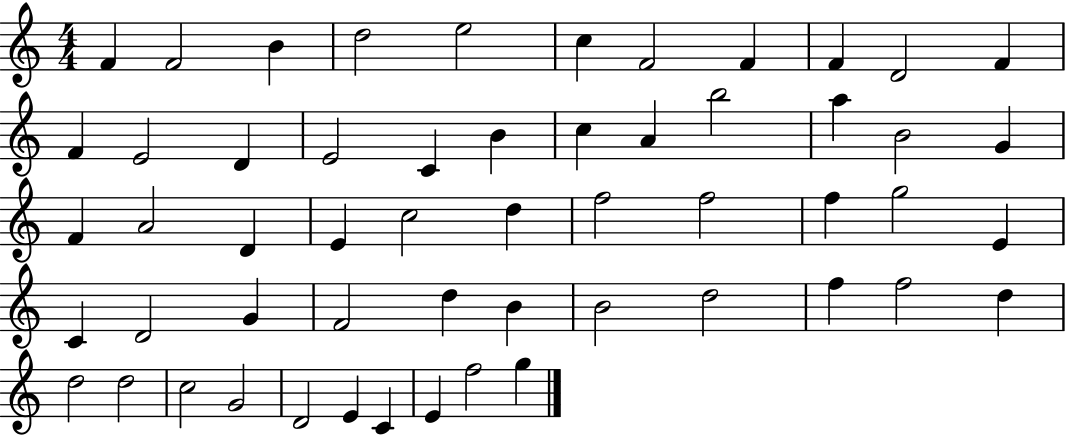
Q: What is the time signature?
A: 4/4